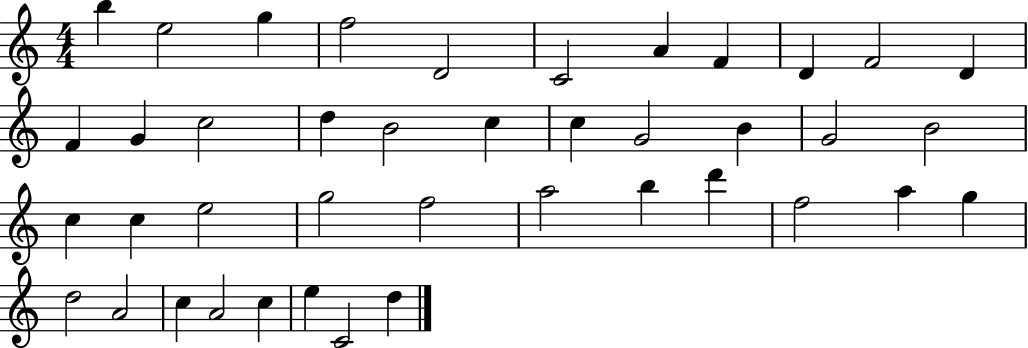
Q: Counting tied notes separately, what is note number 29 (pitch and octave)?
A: B5